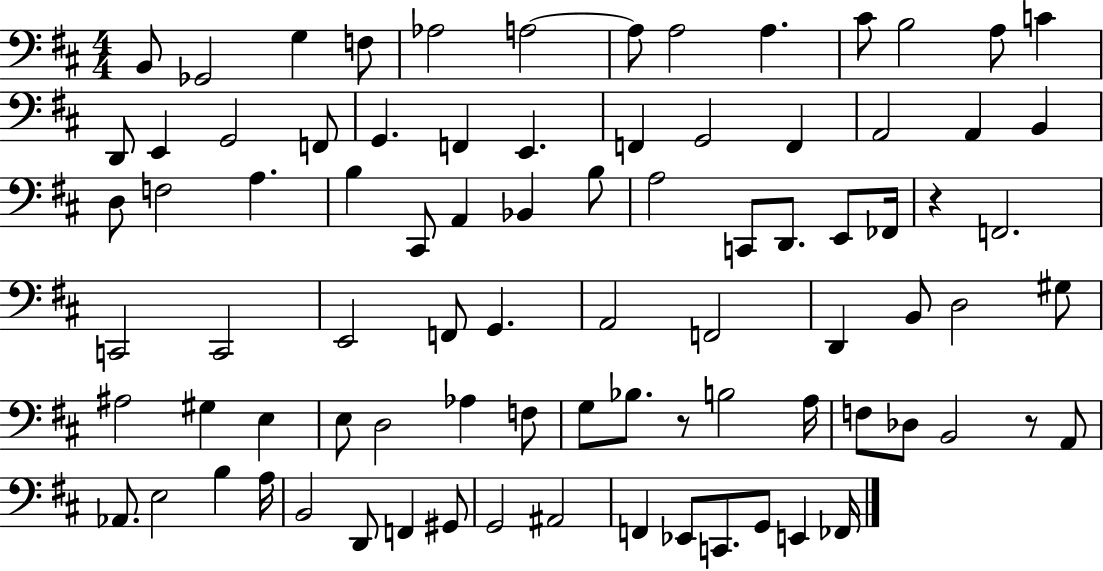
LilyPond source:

{
  \clef bass
  \numericTimeSignature
  \time 4/4
  \key d \major
  b,8 ges,2 g4 f8 | aes2 a2~ | a8 a2 a4. | cis'8 b2 a8 c'4 | \break d,8 e,4 g,2 f,8 | g,4. f,4 e,4. | f,4 g,2 f,4 | a,2 a,4 b,4 | \break d8 f2 a4. | b4 cis,8 a,4 bes,4 b8 | a2 c,8 d,8. e,8 fes,16 | r4 f,2. | \break c,2 c,2 | e,2 f,8 g,4. | a,2 f,2 | d,4 b,8 d2 gis8 | \break ais2 gis4 e4 | e8 d2 aes4 f8 | g8 bes8. r8 b2 a16 | f8 des8 b,2 r8 a,8 | \break aes,8. e2 b4 a16 | b,2 d,8 f,4 gis,8 | g,2 ais,2 | f,4 ees,8 c,8. g,8 e,4 fes,16 | \break \bar "|."
}